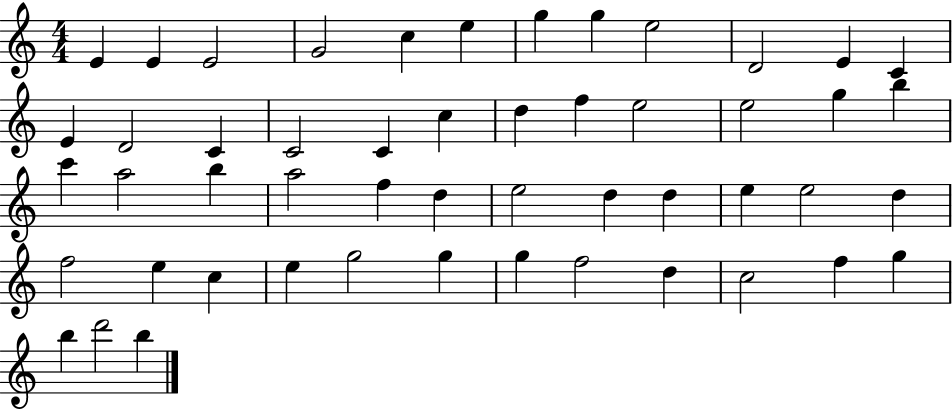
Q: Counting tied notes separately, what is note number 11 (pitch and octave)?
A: E4